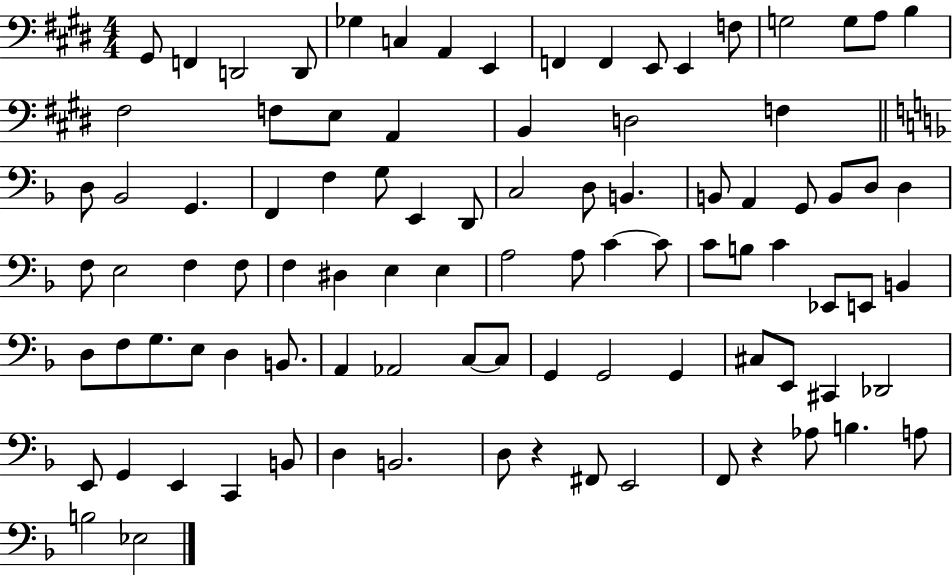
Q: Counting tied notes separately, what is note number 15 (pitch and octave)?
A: G3